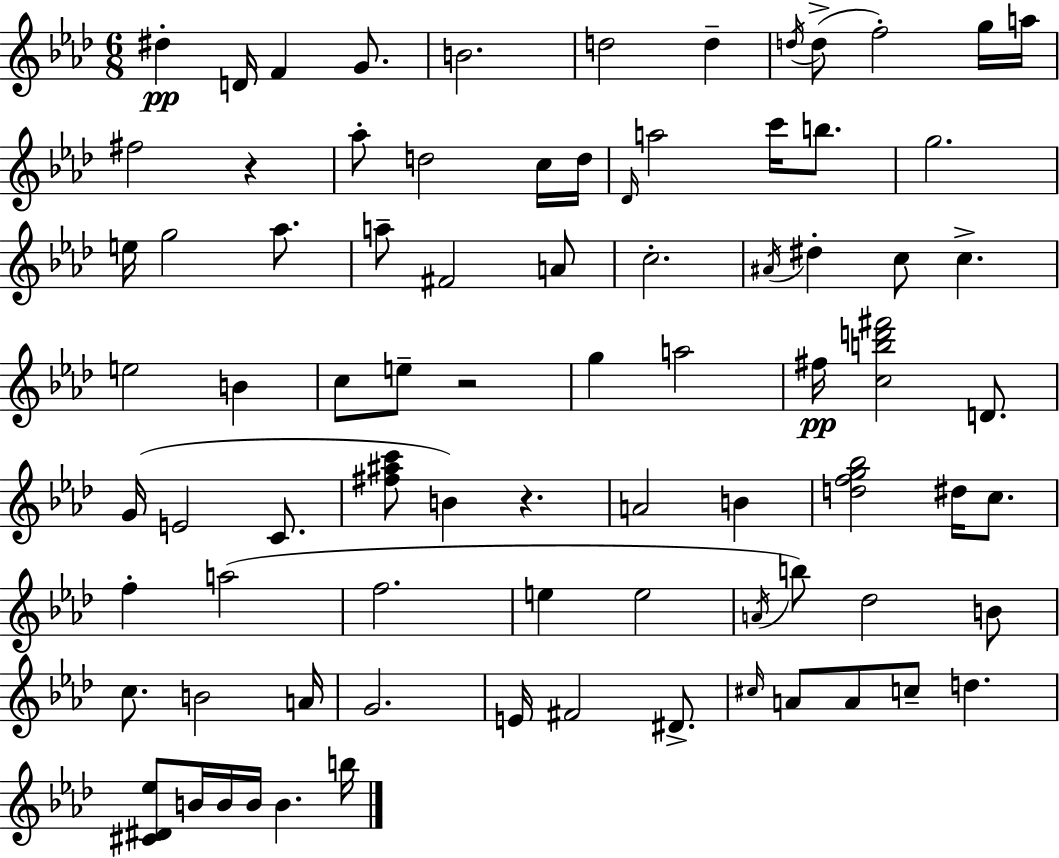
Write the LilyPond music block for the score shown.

{
  \clef treble
  \numericTimeSignature
  \time 6/8
  \key f \minor
  dis''4-.\pp d'16 f'4 g'8. | b'2. | d''2 d''4-- | \acciaccatura { d''16 }( d''8-> f''2-.) g''16 a''16 | \break fis''2 r4 | aes''8-. d''2 c''16 d''16 | \grace { des'16 } a''2 c'''16 b''8. | g''2. | \break e''16 g''2 aes''8. | a''8-- fis'2 a'8 | c''2.-. | \acciaccatura { ais'16 } dis''4-. c''8 c''4.-> | \break e''2 b'4 | c''8 e''8-- r2 | g''4 a''2 | fis''16\pp <c'' b'' d''' fis'''>2 d'8. | \break g'16( e'2 c'8. | <fis'' ais'' c'''>8 b'4) r4. | a'2 b'4 | <d'' f'' g'' bes''>2 dis''16 c''8. | \break f''4-. a''2( | f''2. | e''4 e''2 | \acciaccatura { a'16 } b''8) des''2 b'8 | \break c''8. b'2 a'16 | g'2. | e'16 fis'2 dis'8.-> | \grace { cis''16 } a'8 a'8 c''8-- d''4. | \break <cis' dis' ees''>8 b'16 b'16 b'16 b'4. b''16 | \bar "|."
}